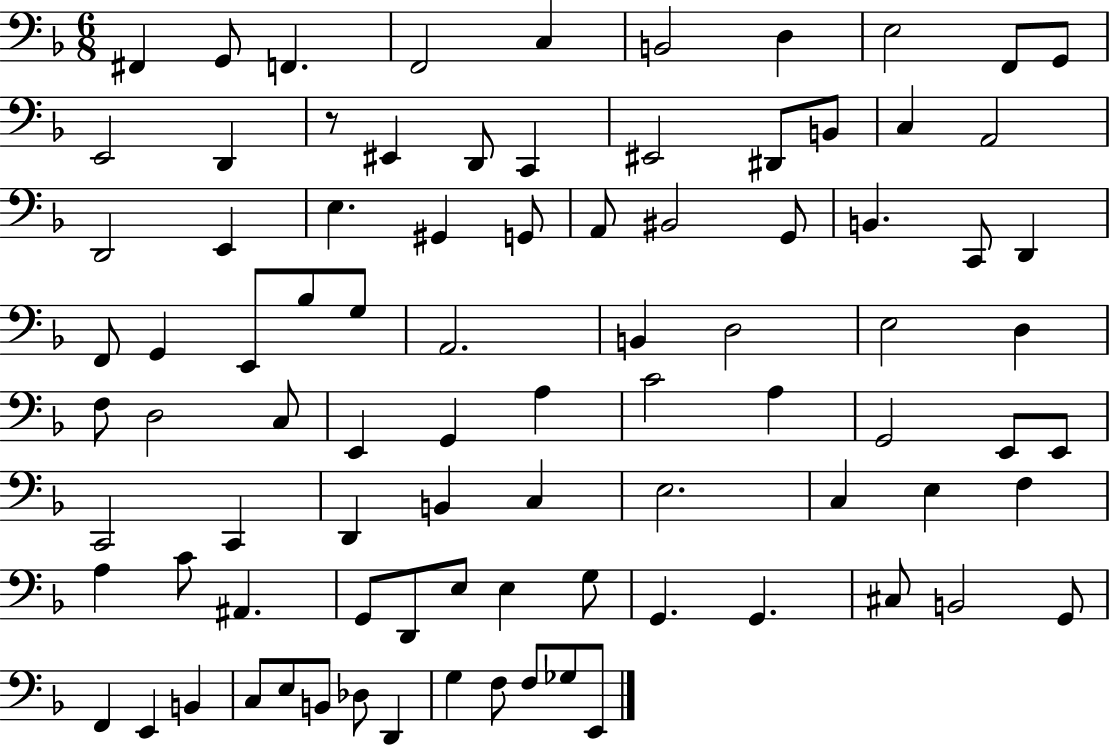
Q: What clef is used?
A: bass